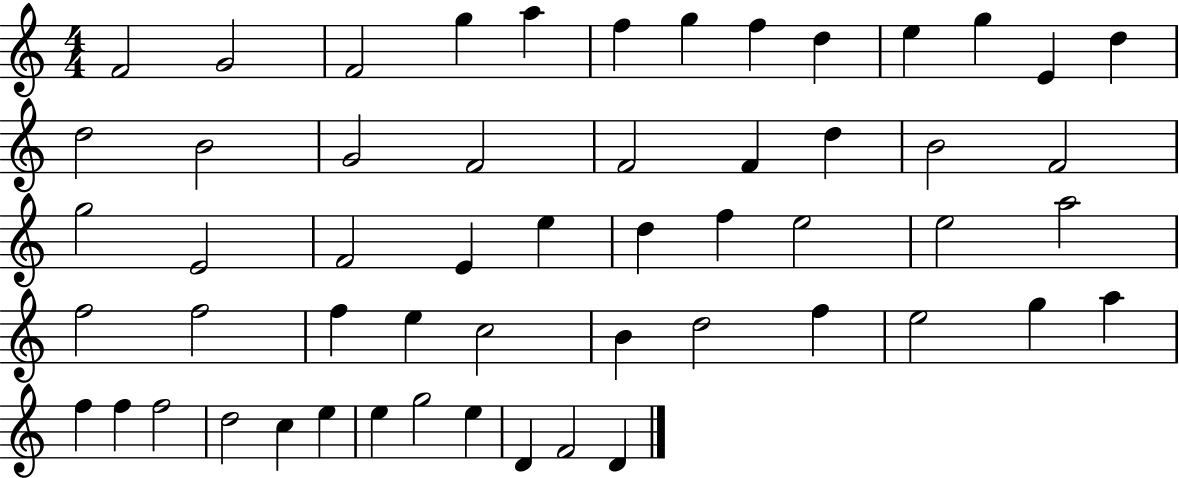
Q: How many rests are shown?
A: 0